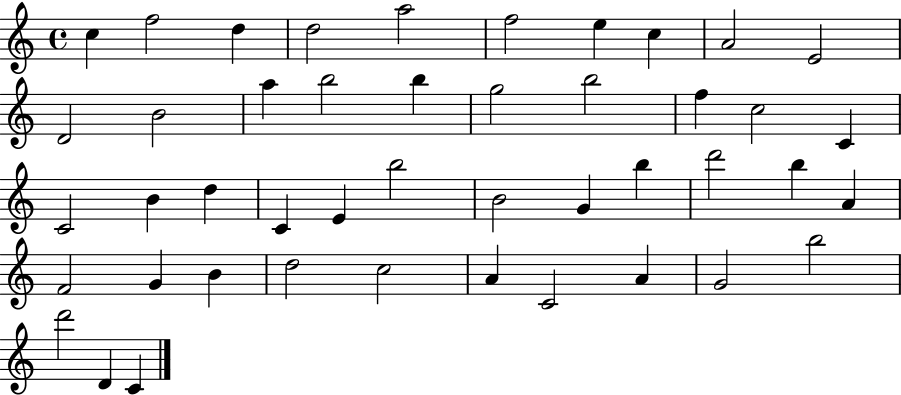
{
  \clef treble
  \time 4/4
  \defaultTimeSignature
  \key c \major
  c''4 f''2 d''4 | d''2 a''2 | f''2 e''4 c''4 | a'2 e'2 | \break d'2 b'2 | a''4 b''2 b''4 | g''2 b''2 | f''4 c''2 c'4 | \break c'2 b'4 d''4 | c'4 e'4 b''2 | b'2 g'4 b''4 | d'''2 b''4 a'4 | \break f'2 g'4 b'4 | d''2 c''2 | a'4 c'2 a'4 | g'2 b''2 | \break d'''2 d'4 c'4 | \bar "|."
}